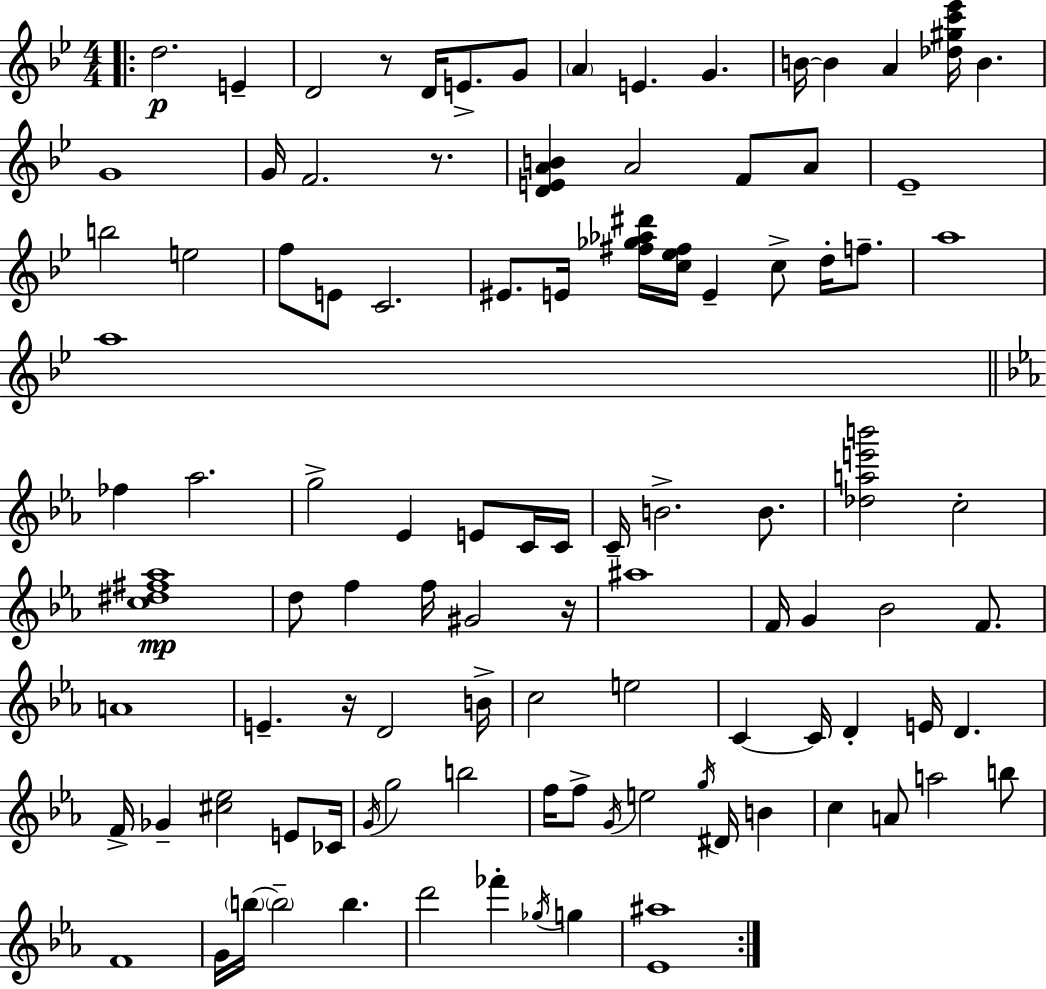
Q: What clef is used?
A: treble